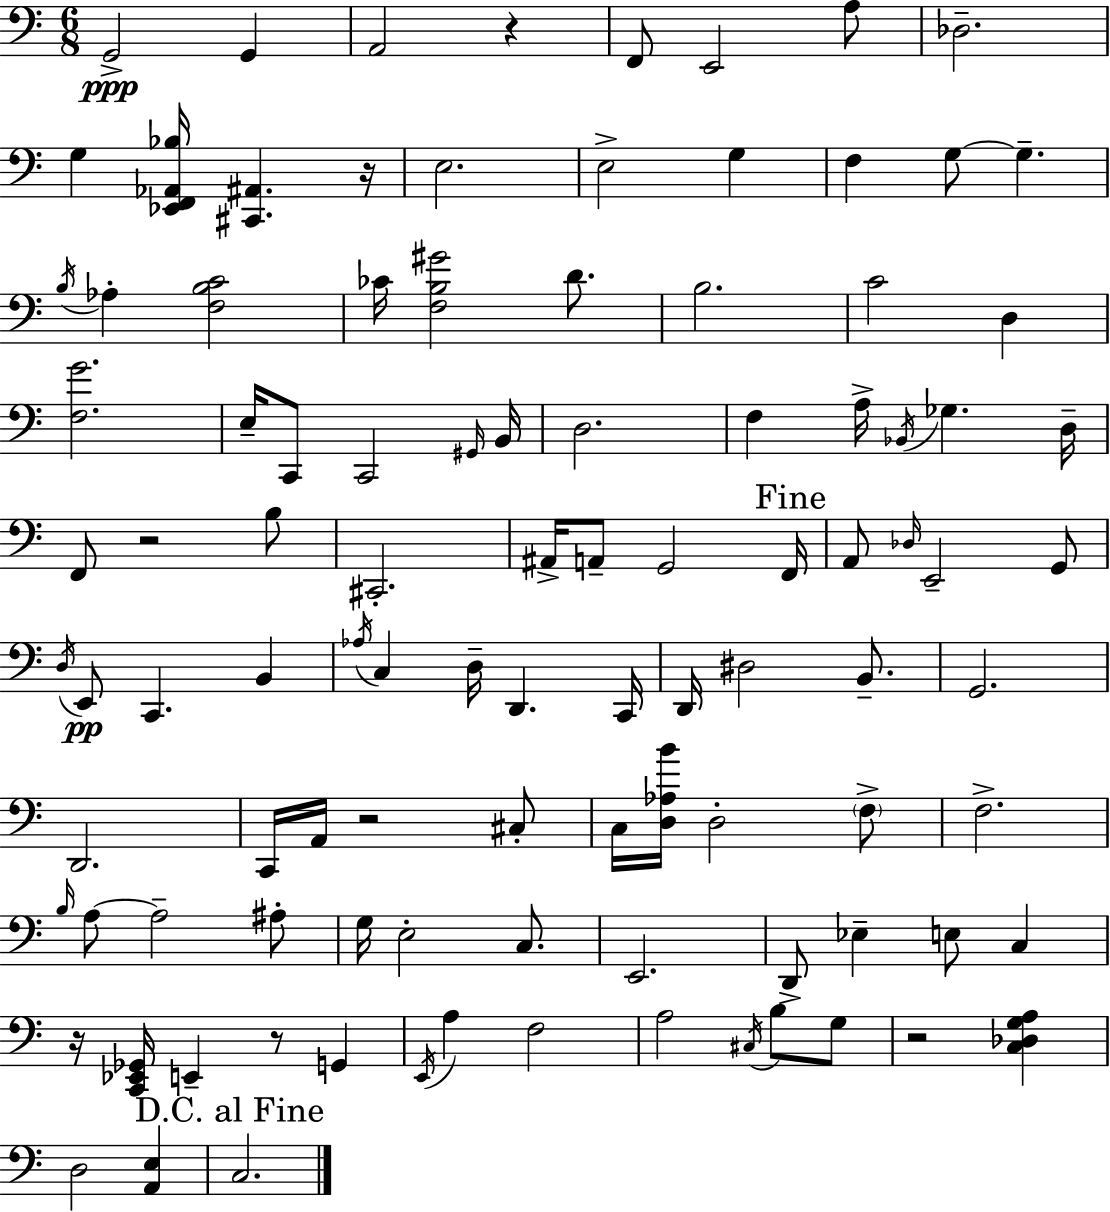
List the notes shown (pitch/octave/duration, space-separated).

G2/h G2/q A2/h R/q F2/e E2/h A3/e Db3/h. G3/q [Eb2,F2,Ab2,Bb3]/s [C#2,A#2]/q. R/s E3/h. E3/h G3/q F3/q G3/e G3/q. {B3/s} Ab3/q [F3,B3,C4]/h Cb4/s [F3,B3,G#4]/h D4/e. B3/h. C4/h D3/q [F3,G4]/h. E3/s C2/e C2/h {G#2/s} B2/s D3/h. F3/q A3/s {Bb2/s} Gb3/q. D3/s F2/e R/h B3/e C#2/h. A#2/s A2/e G2/h F2/s A2/e {Db3/s} E2/h G2/e {D3/s} E2/e C2/q. B2/q {Ab3/s} C3/q D3/s D2/q. C2/s D2/s D#3/h B2/e. G2/h. D2/h. C2/s A2/s R/h C#3/e C3/s [D3,Ab3,B4]/s D3/h F3/e F3/h. {B3/s} A3/e A3/h A#3/e G3/s E3/h C3/e. E2/h. D2/e Eb3/q E3/e C3/q R/s [C2,Eb2,Gb2]/s E2/q R/e G2/q {E2/s} A3/q F3/h A3/h {C#3/s} B3/e G3/e R/h [C3,Db3,G3,A3]/q D3/h [A2,E3]/q C3/h.